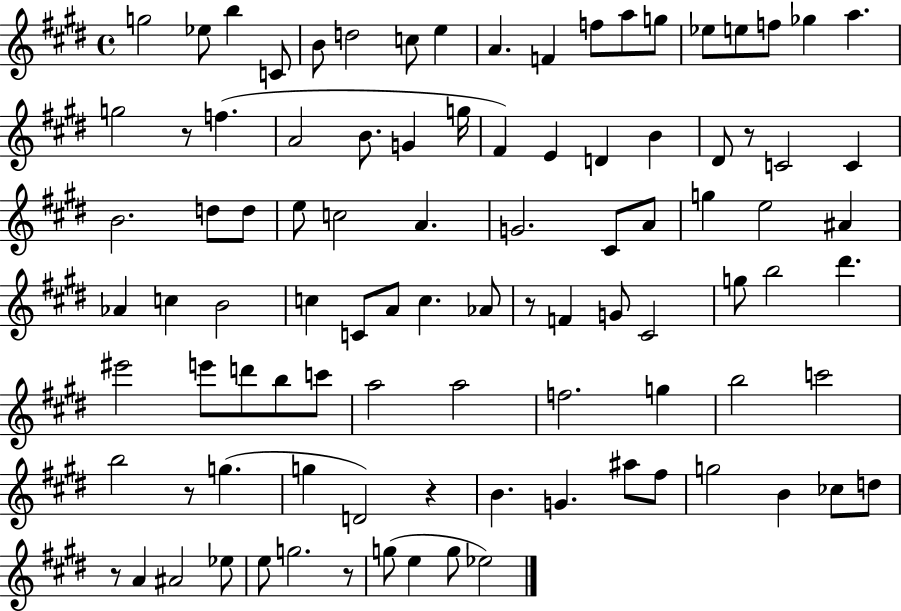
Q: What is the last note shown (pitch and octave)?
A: Eb5